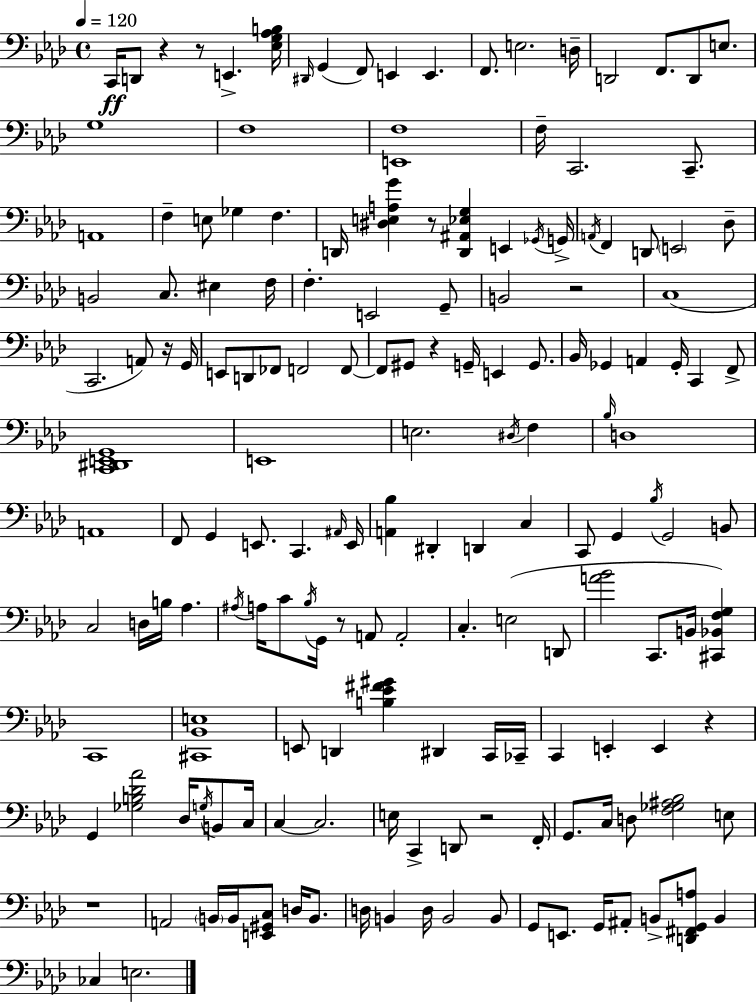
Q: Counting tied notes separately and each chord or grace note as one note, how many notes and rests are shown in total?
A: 165